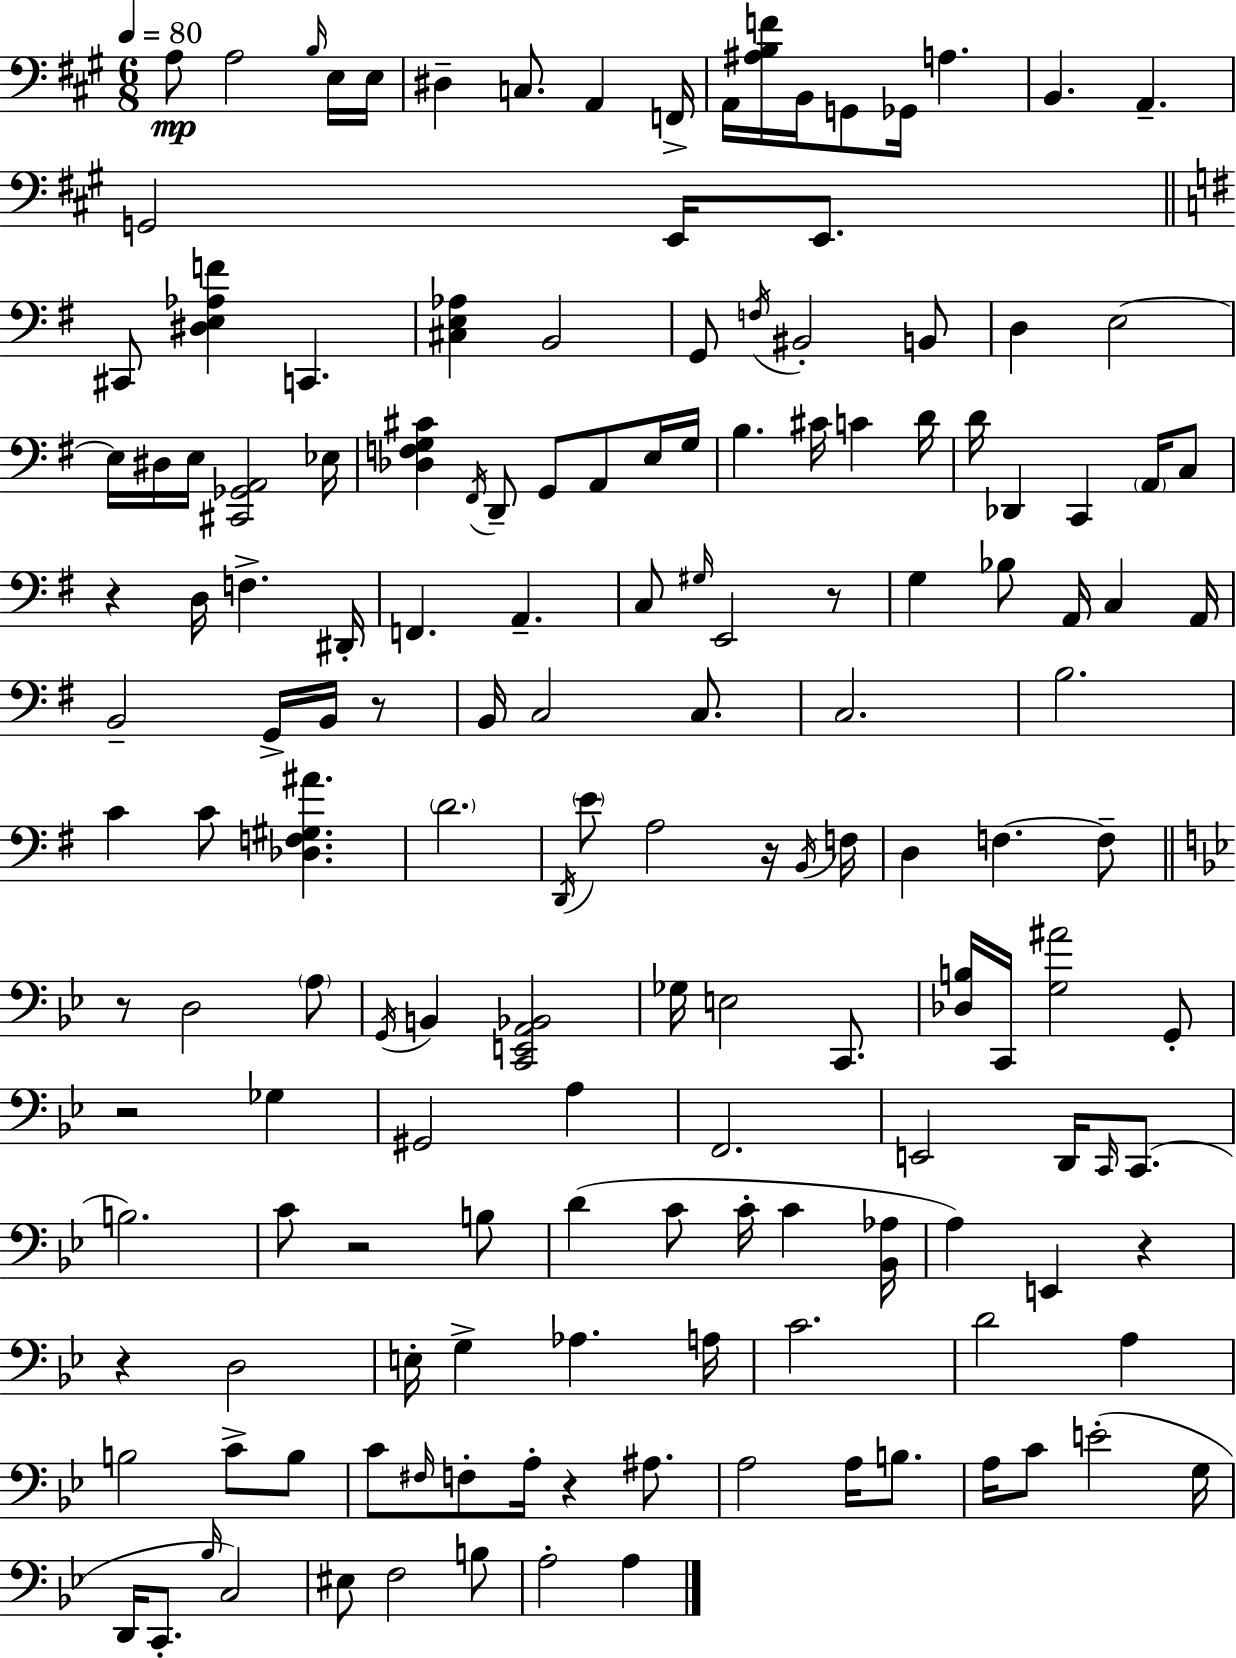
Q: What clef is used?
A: bass